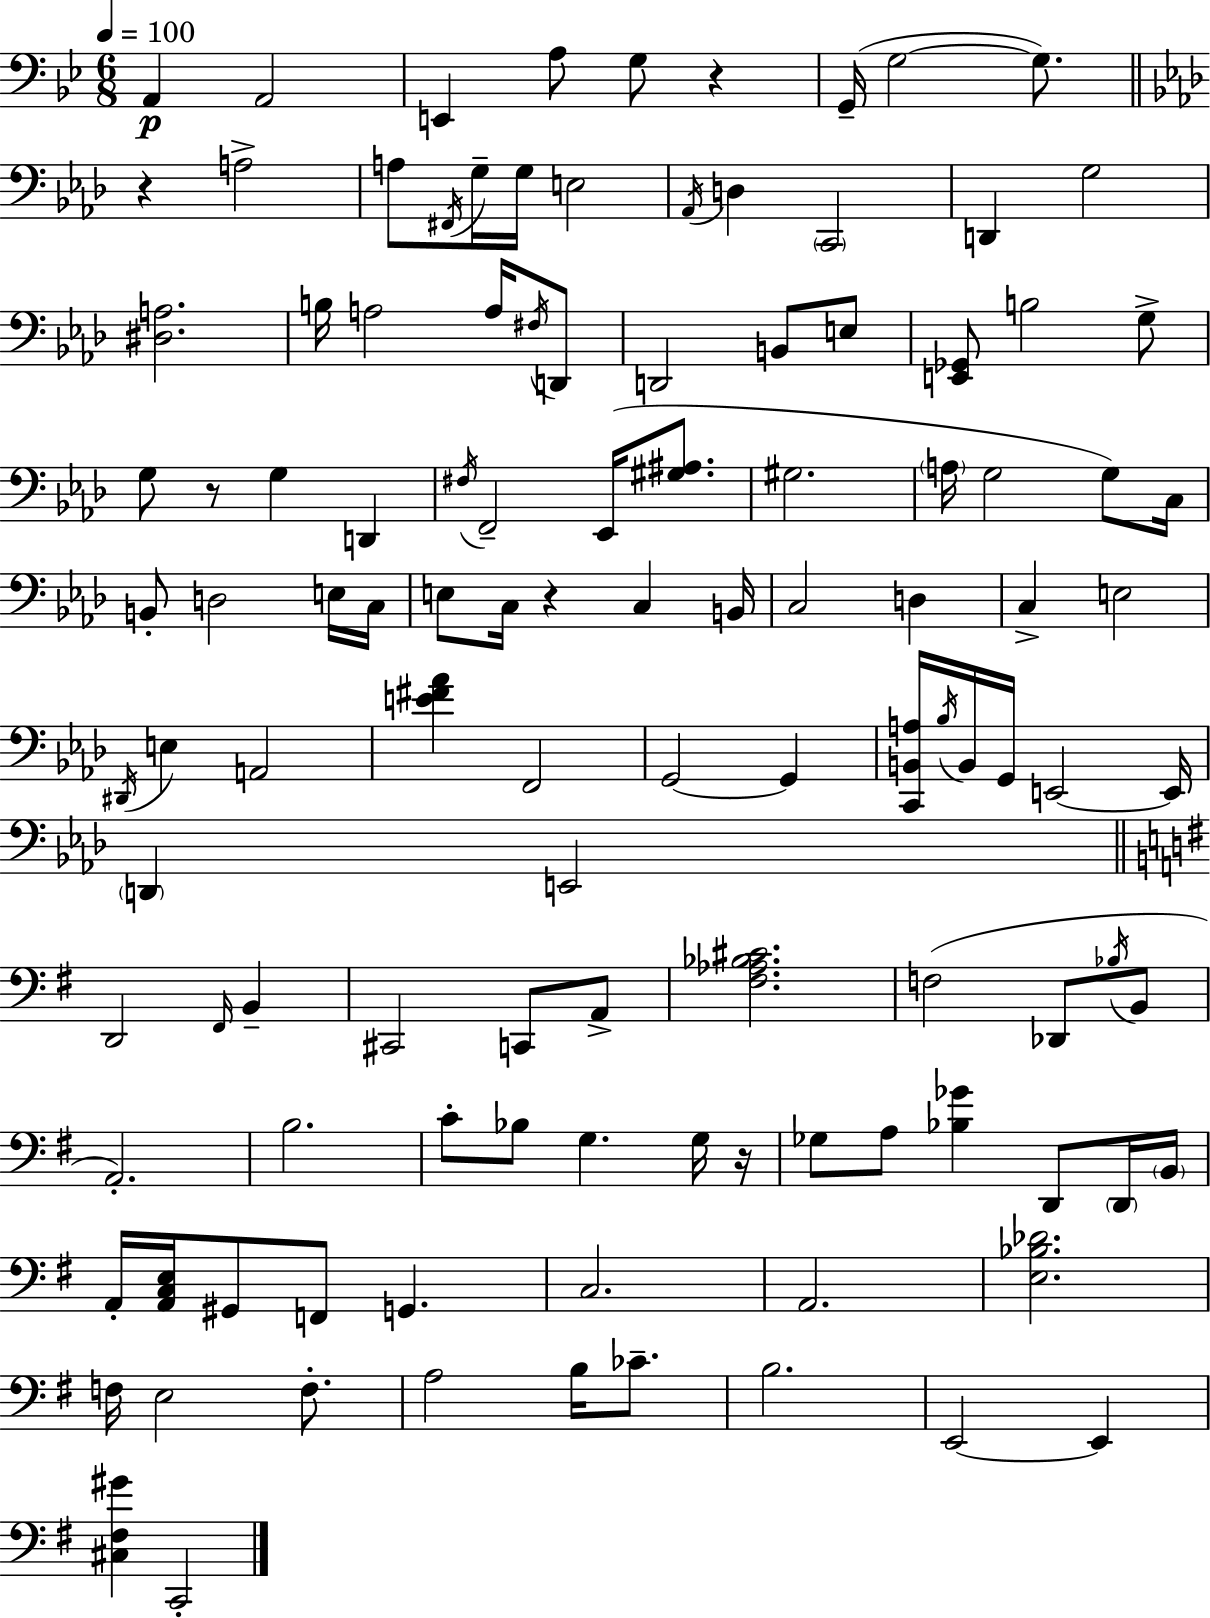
{
  \clef bass
  \numericTimeSignature
  \time 6/8
  \key g \minor
  \tempo 4 = 100
  a,4\p a,2 | e,4 a8 g8 r4 | g,16--( g2~ g8.) | \bar "||" \break \key aes \major r4 a2-> | a8 \acciaccatura { fis,16 } g16-- g16 e2 | \acciaccatura { aes,16 } d4 \parenthesize c,2 | d,4 g2 | \break <dis a>2. | b16 a2 a16 \acciaccatura { fis16 } d,8 | d,2 b,8 e8 | <e, ges,>8 b2 g8-> | \break g8 r8 g4 d,4 | \acciaccatura { fis16 } f,2-- ees,16( <gis ais>8. | gis2. | \parenthesize a16 g2 g8) c16 | \break b,8-. d2 e16 c16 | e8 c16 r4 c4 b,16 | c2 d4 | c4-> e2 | \break \acciaccatura { dis,16 } e4 a,2 | <e' fis' aes'>4 f,2 | g,2~ g,4 | <c, b, a>16 \acciaccatura { bes16 } b,16 g,16 e,2~ e,16 | \break \parenthesize d,4 e,2 | \bar "||" \break \key g \major d,2 \grace { fis,16 } b,4-- | cis,2 c,8 a,8-> | <fis aes bes cis'>2. | f2( des,8 \acciaccatura { bes16 } b,8 | \break a,2.-.) | b2. | c'8-. bes8 g4. g16 r16 | ges8 a8 <bes ges'>4 d,8 \parenthesize d,16 \parenthesize b,16 | \break a,16-. <a, c e>16 gis,8 f,8 g,4. | c2. | a,2. | <e bes des'>2. | \break f16 e2 f8.-. | a2 b16 ces'8.-- | b2. | e,2~ e,4 | \break <cis fis gis'>4 c,2-. | \bar "|."
}